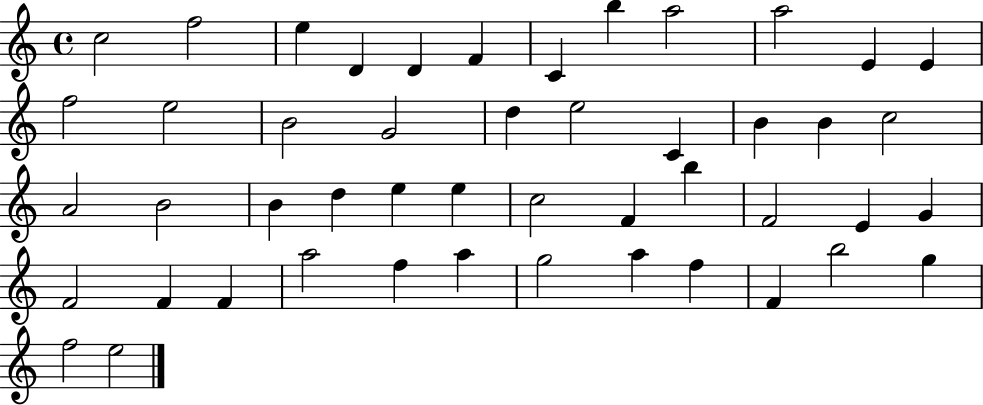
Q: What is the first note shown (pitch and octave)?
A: C5